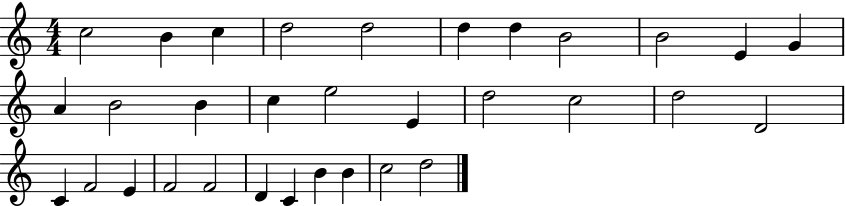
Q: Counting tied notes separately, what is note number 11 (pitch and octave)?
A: G4